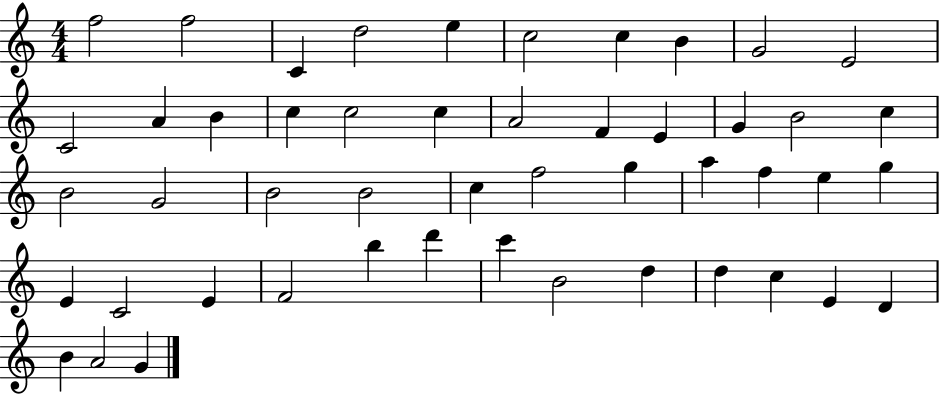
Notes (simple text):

F5/h F5/h C4/q D5/h E5/q C5/h C5/q B4/q G4/h E4/h C4/h A4/q B4/q C5/q C5/h C5/q A4/h F4/q E4/q G4/q B4/h C5/q B4/h G4/h B4/h B4/h C5/q F5/h G5/q A5/q F5/q E5/q G5/q E4/q C4/h E4/q F4/h B5/q D6/q C6/q B4/h D5/q D5/q C5/q E4/q D4/q B4/q A4/h G4/q